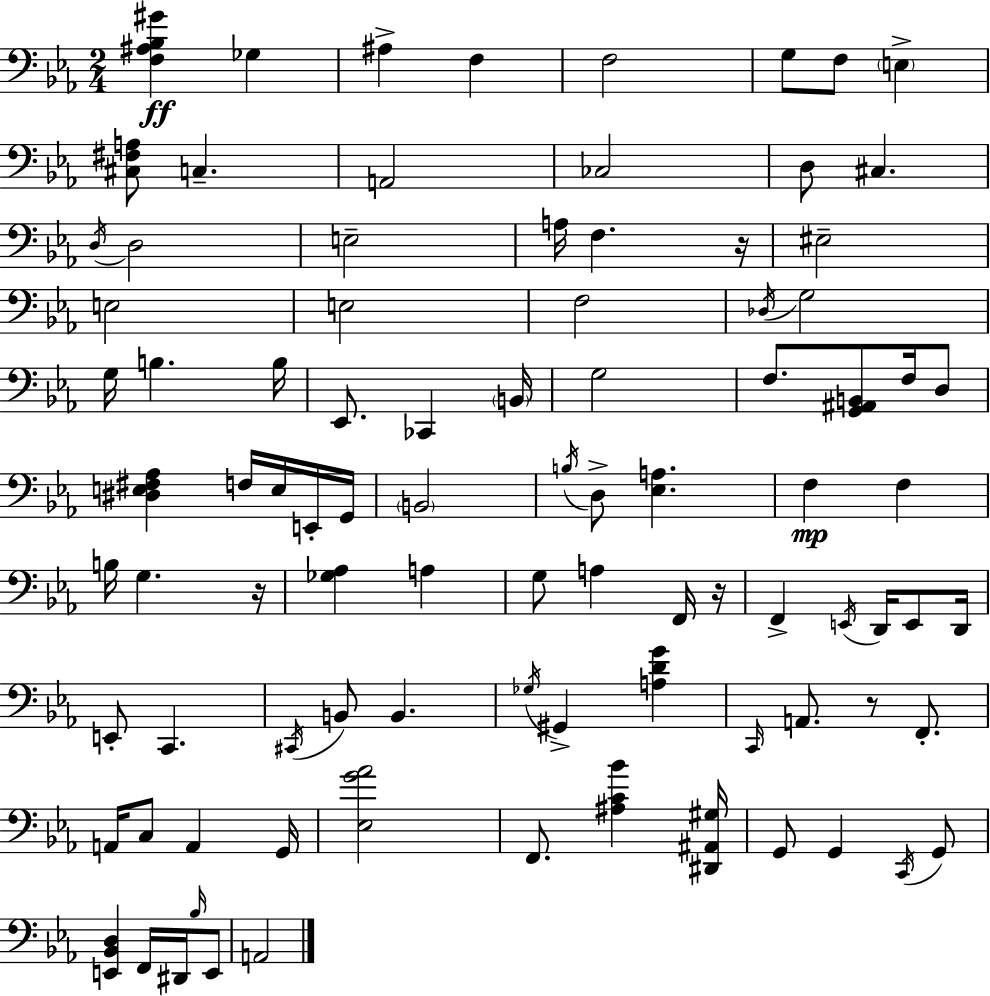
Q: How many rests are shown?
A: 4